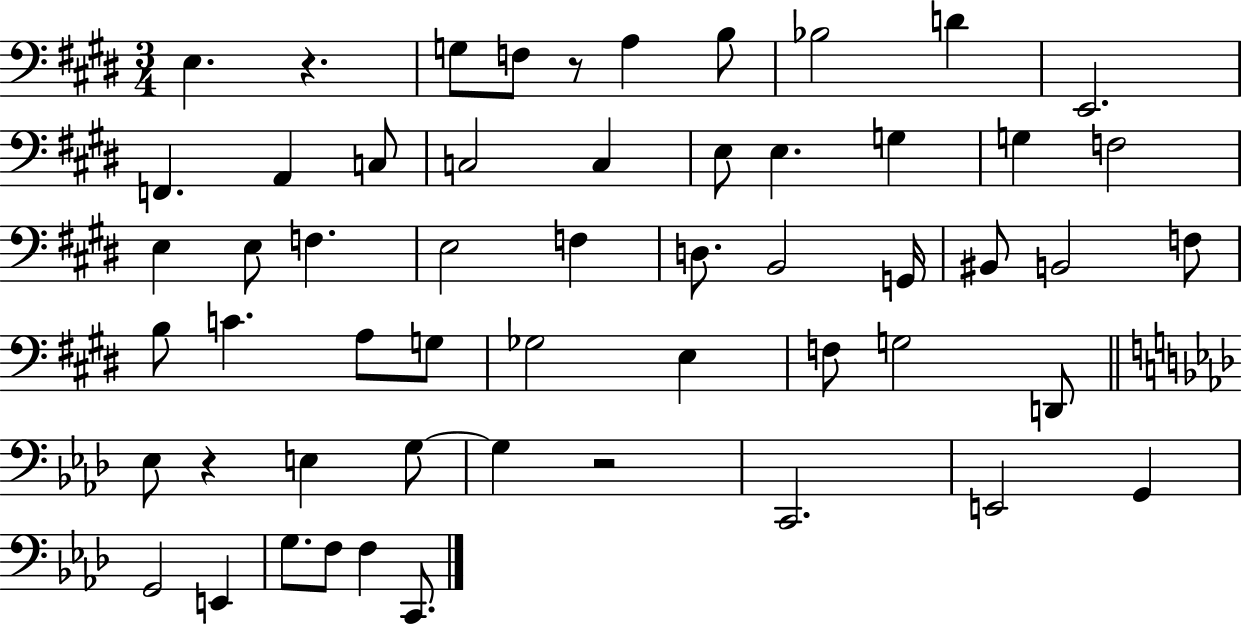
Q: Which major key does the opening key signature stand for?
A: E major